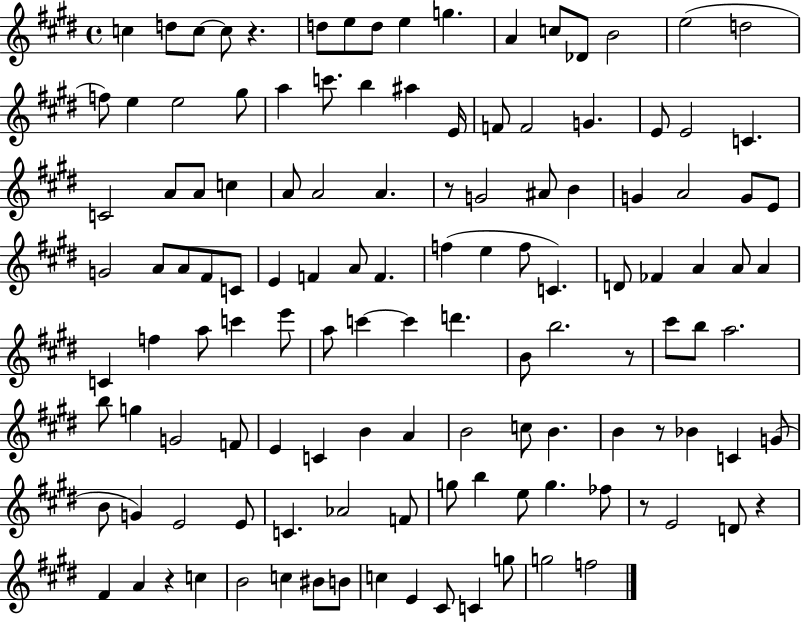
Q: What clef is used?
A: treble